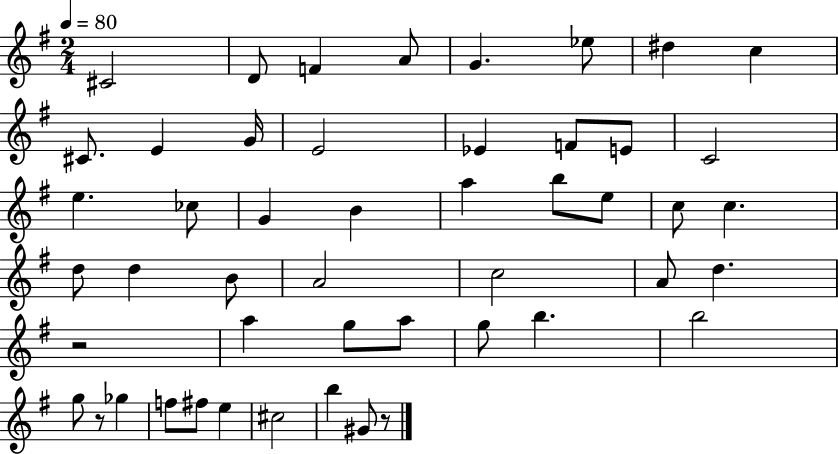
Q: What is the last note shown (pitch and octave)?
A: G#4